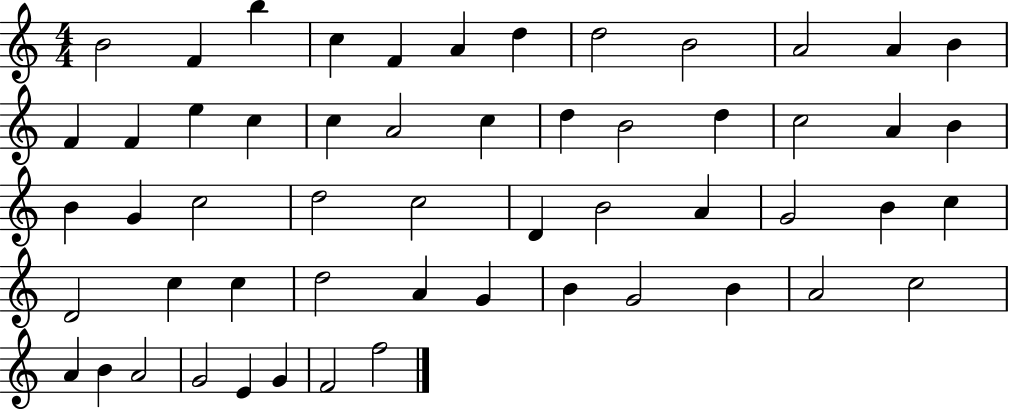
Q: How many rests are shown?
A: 0